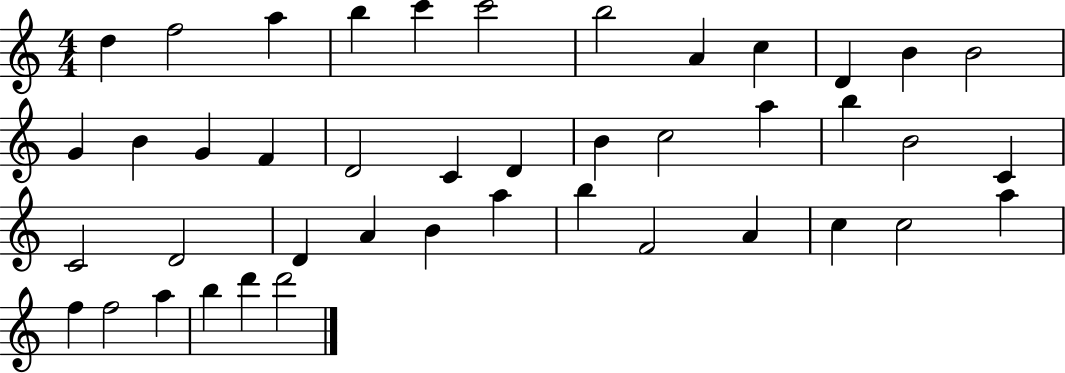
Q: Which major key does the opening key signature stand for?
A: C major